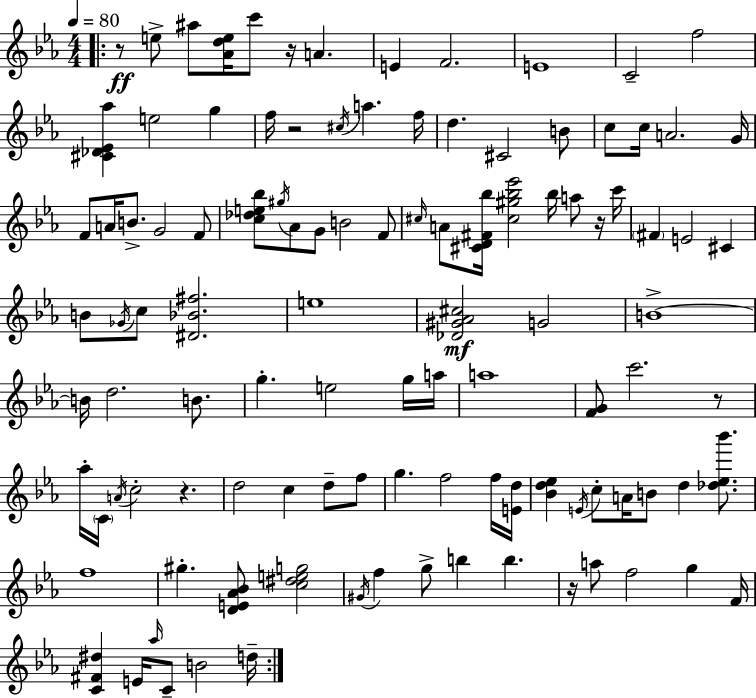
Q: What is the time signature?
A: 4/4